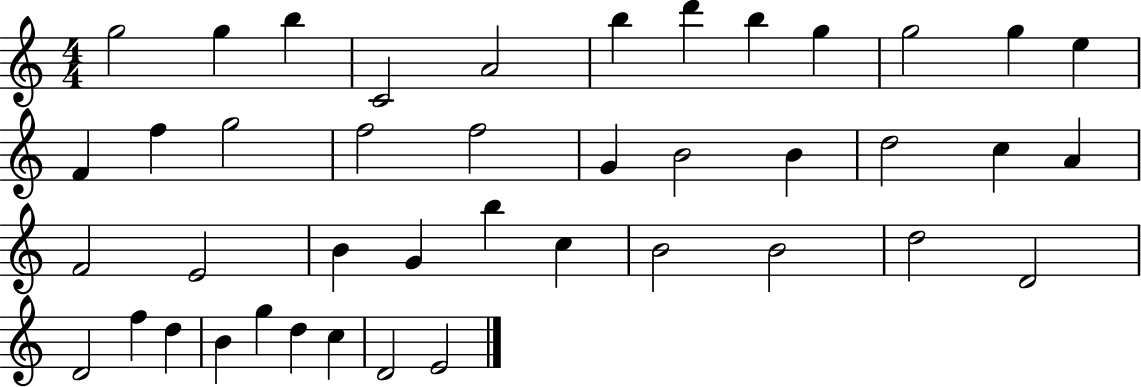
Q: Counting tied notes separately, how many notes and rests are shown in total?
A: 42